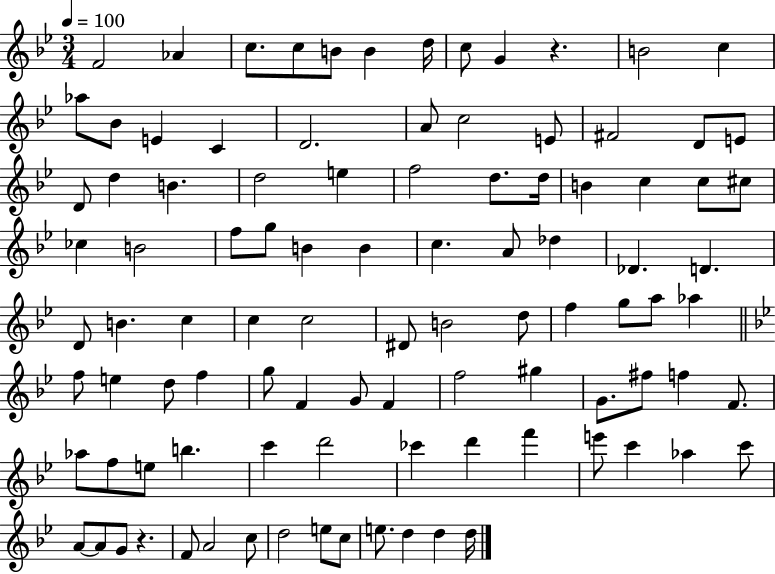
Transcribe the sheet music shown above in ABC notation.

X:1
T:
M:3/4
L:1/8
Q:1/4=100
K:Bb
F4 _A2 | c3/2 c =B =B2 d/2 | c G2 z3 | =B4 c2 |
_a B =E2 C2 | D6 | A c4 =E | ^F4 D =E |
D d2 =B3 | d4 =e2 | f4 d3/2 d/2 | =B2 c2 c ^c |
_c2 =B4 | f g =B2 =B2 | c3 A _d2 | _D3 =D3 |
D =B3 c2 | c2 c4 | ^D =B4 =d | f2 g a _a2 ||
K:Bb
f =e2 d f2 | g F2 G F2 | f4 ^g2 | G3/2 ^f =f2 =F3/2 |
_a f =e =b3 | c'2 d'4 | _c'2 d'2 f'2 | =e' c'2 _a2 c' |
A- A G z3 | F A4 c | d4 =e c | =e3/2 d2 d2 d/2 |]